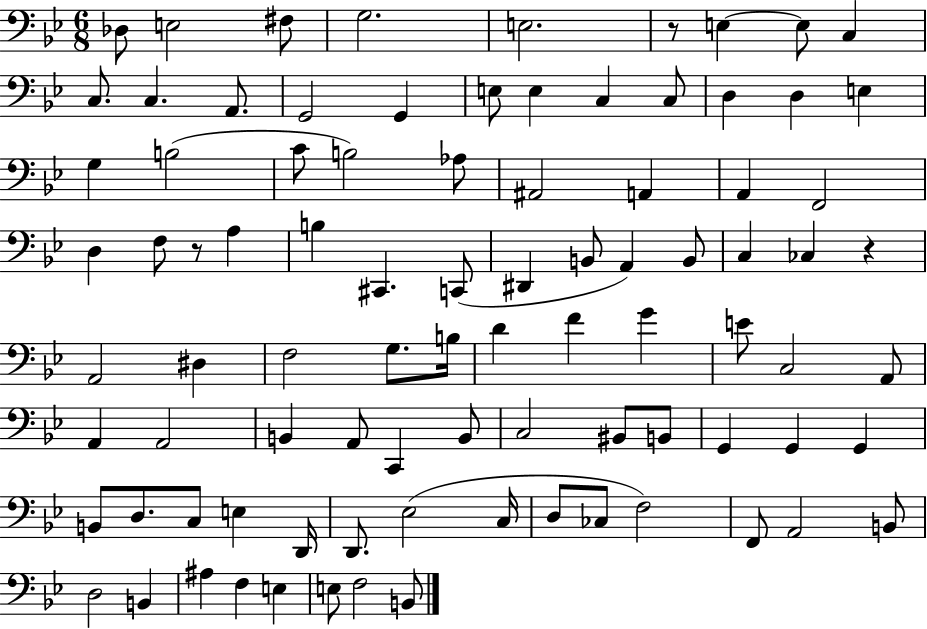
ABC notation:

X:1
T:
M:6/8
L:1/8
K:Bb clef=bass
_D, =E,4 ^F, | G,6 | =E,6 | z =E,2- =E, C,2 |
C,3/2 C,3 A,,3/2 | G,,4 G,,2 | =E, =E,2 C,2 C, | D,2 D,2 =E,2 |
G,2 (=B,4 | C =B,4) _A, | ^A,,4 =A,,2 | A,,2 F,,4 |
D,2 F, z A,2 | =B,2 ^C,,3 (=C,, | ^D,,2 =B,, A,,2) =B,, | C,2 _C,2 z2 |
A,,4 ^D,2 | F,4 G,3/2 =B,/2 | D2 F2 G2 | =E C,4 A,, |
A,,2 A,,4 | =B,,2 A,, C,,2 =B,, | C,4 ^B,, =B,, | G,,2 G,,2 G,,2 |
=B,, D,3/2 C, =E,2 D,,/2 | D,,3/2 (E,4 C,/2 | D, _C, F,4) | F,, A,,4 =B,, |
D,4 =B,,2 | ^A,2 F,2 =E,2 | =E, F,4 =B,, |]